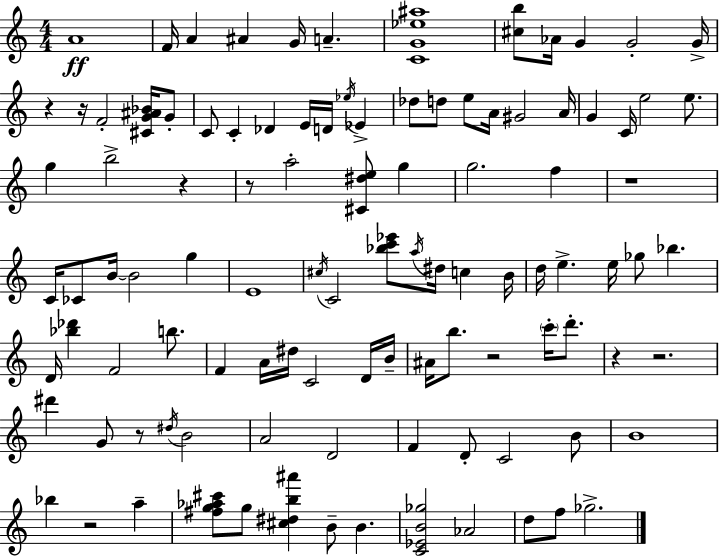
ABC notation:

X:1
T:
M:4/4
L:1/8
K:Am
!ff!A8 | F/2 A2 ^A2 G/2 !tenuto!=A3 | [CG_e^a]8 | [^cb] _A/2 G2 .G4 !accent!G/2 |
z2 z/2 .F4 [^CG^A_B]/2 .G | C .C2 _D2 E/2 =D/2 {/_e/2} !accent!_E2 | _d =d e A/2 ^G4 A/2 | G2 C/2 e4 e3/2 |
g2 !accent!b4 z2 | z .a4 [^C^de] g2 | g6 f2 | z8 |
C/2 _C B/2- B4 g2 | E8 | {/^c/2} =C4 [_b=c'_e'] {/a/2} ^d/2 =c2 =B/2 | d/2 !accent!e3 e/2 _g _b3 |
D/2 [_b_d']2 F4 =b3/2 | F2 A/2 ^d/2 C4 =D/2 !tenuto!B/2 | ^A/2 b3/2 z4 .c'/2 .d'3/2 | z2 z6 |
^d'2 G z {/^d/2} B4 | A4 D4 | F2 .D C4 B | B8 |
_b2 z4 !tenuto!a2 | [^fg_a^c'] g [^c^db^a']2 !tenuto!B B3 | [C_EB_g]4 _A4 | d f !accent!_g6 |]